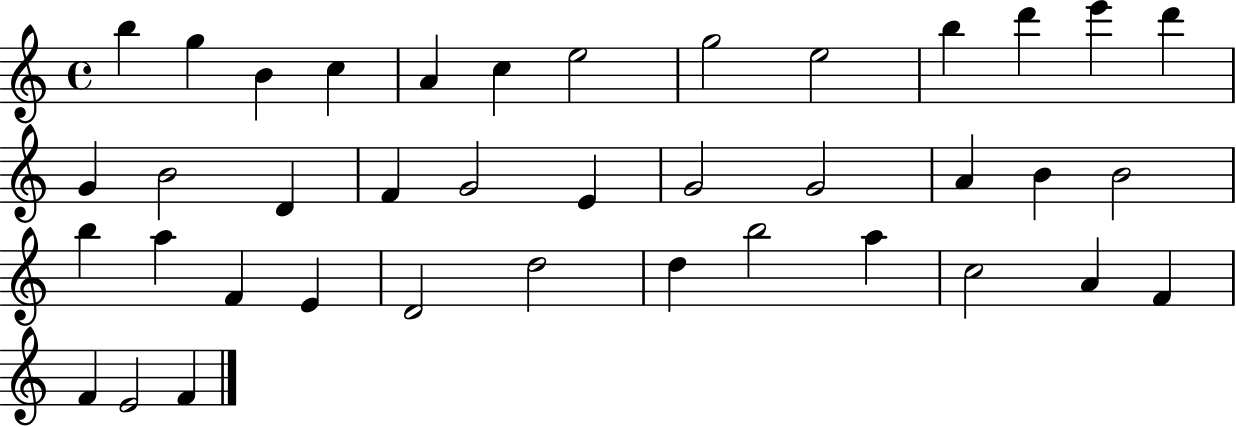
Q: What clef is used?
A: treble